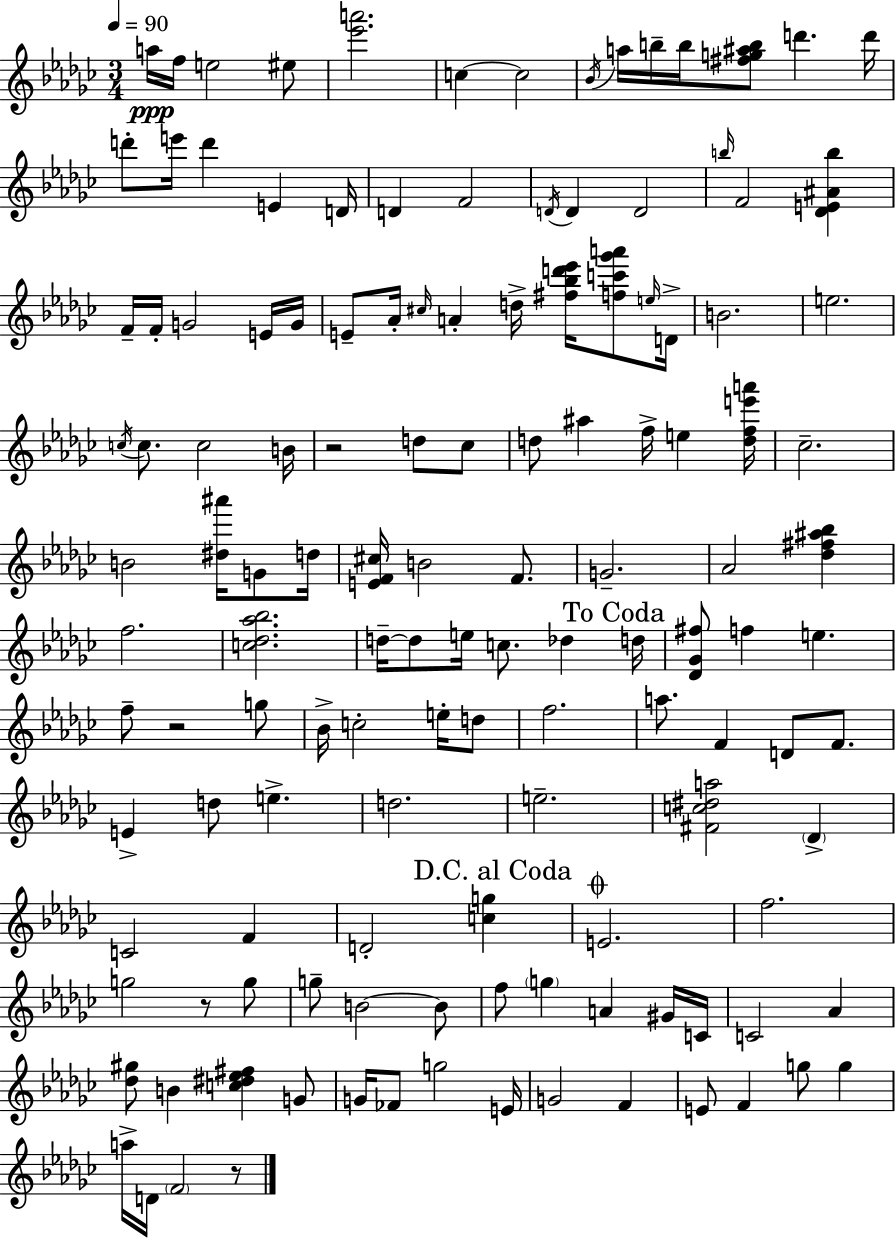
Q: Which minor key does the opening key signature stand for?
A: Eb minor